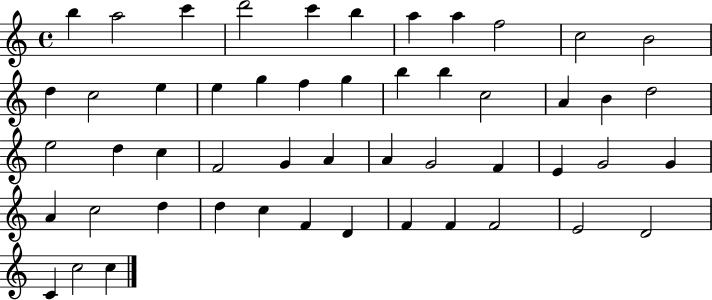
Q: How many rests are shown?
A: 0